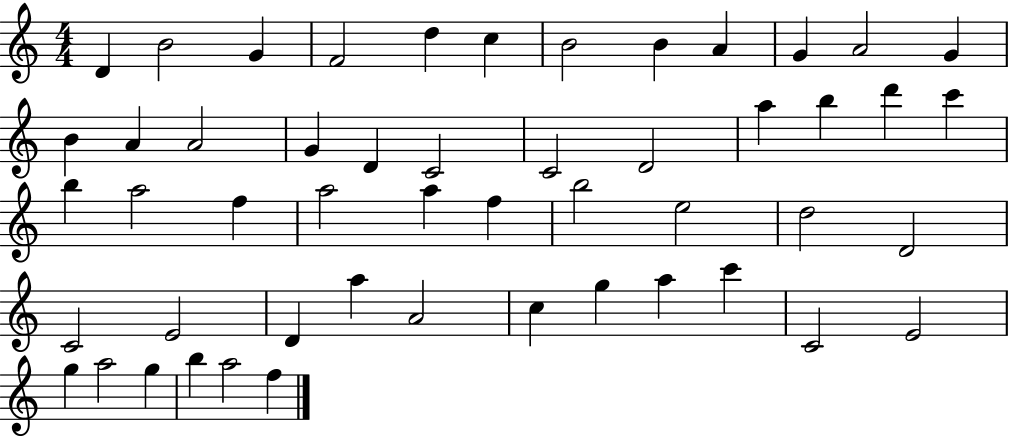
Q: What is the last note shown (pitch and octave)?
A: F5